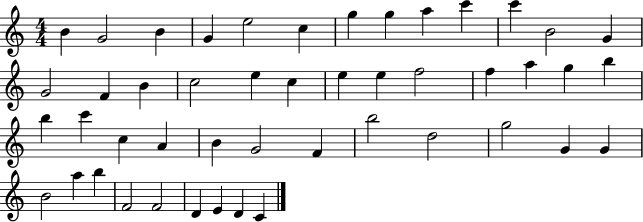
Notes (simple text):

B4/q G4/h B4/q G4/q E5/h C5/q G5/q G5/q A5/q C6/q C6/q B4/h G4/q G4/h F4/q B4/q C5/h E5/q C5/q E5/q E5/q F5/h F5/q A5/q G5/q B5/q B5/q C6/q C5/q A4/q B4/q G4/h F4/q B5/h D5/h G5/h G4/q G4/q B4/h A5/q B5/q F4/h F4/h D4/q E4/q D4/q C4/q